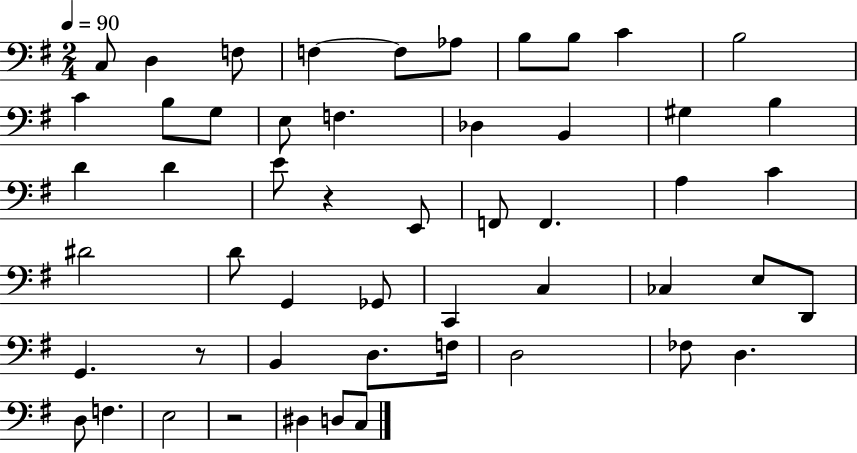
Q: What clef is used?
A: bass